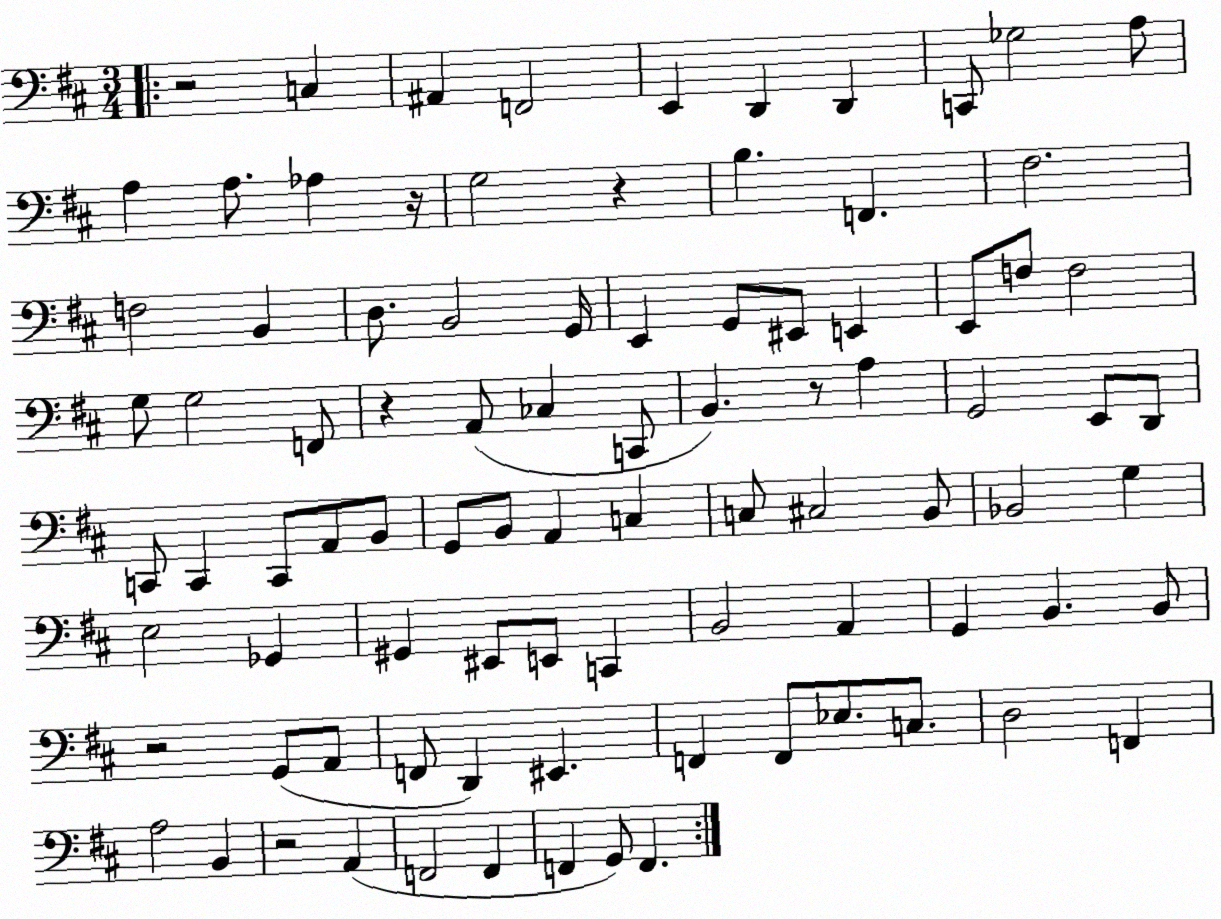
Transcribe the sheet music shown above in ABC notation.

X:1
T:
M:3/4
L:1/8
K:D clef=bass
|: z4 =C,2 | ^A,,2 =F,,4 | E,,2 D,,2 D,,2 | =C,, _G,4 A, |
A,2 A,3/2 _A,2 z/2 | G,4 z2 | B,3 =F,,3 | F,6 |
=F,4 B,,2 | D,3/2 B,,4 G,,/2 | E,,2 G,, ^E,, =E,,2 | E,, =F, =F,4 |
G, G,4 =F,, | z2 (A,, _C,2 =C,, | B,,3) z A,2 | G,,4 E,, D,, |
=C,, =C,,2 =C,, A,, B,, | G,, B,, A,,2 =C,2 | =C, ^C,4 B,, | _B,,4 G,2 |
E,4 _G,,2 | ^G,,2 ^E,, =E,, =C,,2 | B,,4 A,,2 | G,,2 B,,3 B,, |
z4 (G,, A,, | =F,, D,,2) ^E,,3 | =F,,2 =F,, _E,3/2 =C,3/2 | D,4 =F,,2 |
A,4 B,,2 | z4 (A,,2 | =F,,4 =F,,2 | =F,,2 G,,) =F,,3 :|